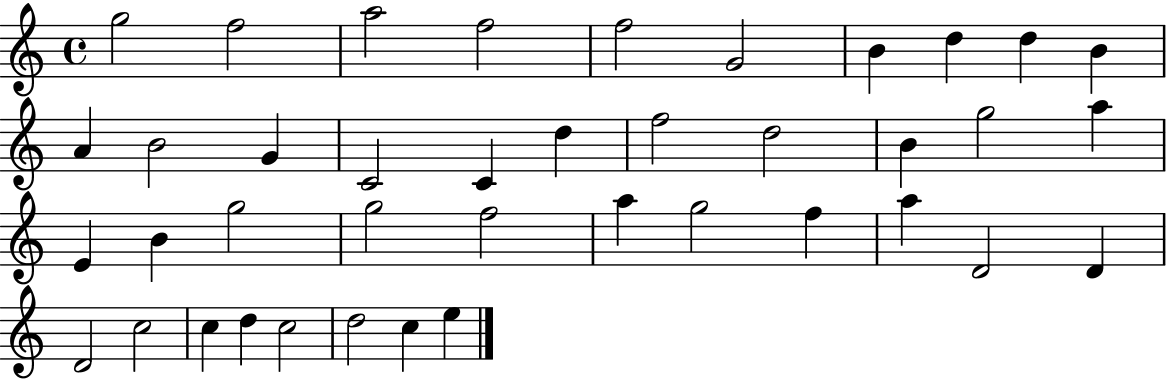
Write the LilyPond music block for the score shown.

{
  \clef treble
  \time 4/4
  \defaultTimeSignature
  \key c \major
  g''2 f''2 | a''2 f''2 | f''2 g'2 | b'4 d''4 d''4 b'4 | \break a'4 b'2 g'4 | c'2 c'4 d''4 | f''2 d''2 | b'4 g''2 a''4 | \break e'4 b'4 g''2 | g''2 f''2 | a''4 g''2 f''4 | a''4 d'2 d'4 | \break d'2 c''2 | c''4 d''4 c''2 | d''2 c''4 e''4 | \bar "|."
}